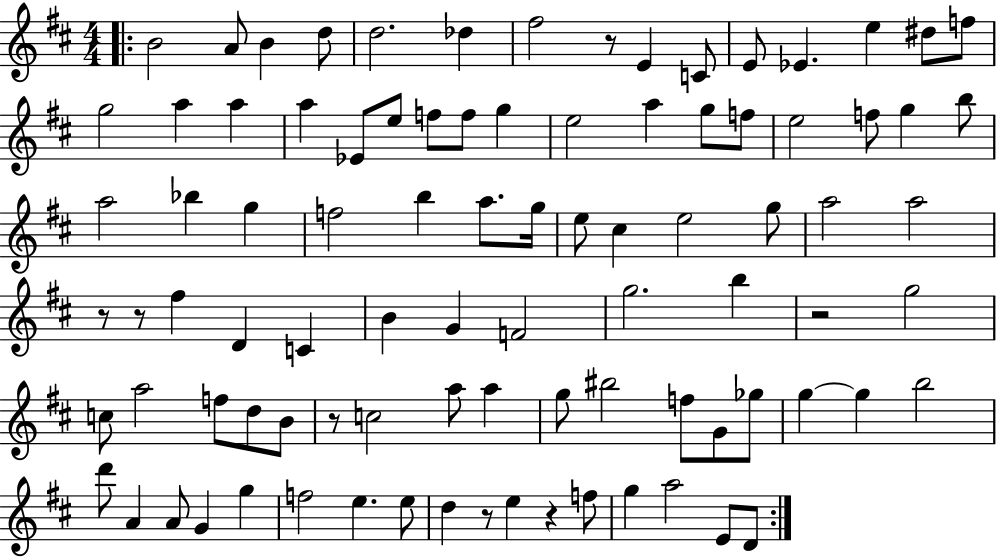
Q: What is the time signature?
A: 4/4